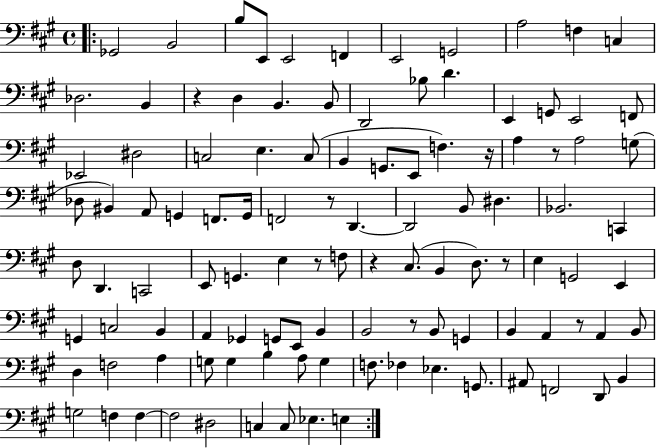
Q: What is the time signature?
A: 4/4